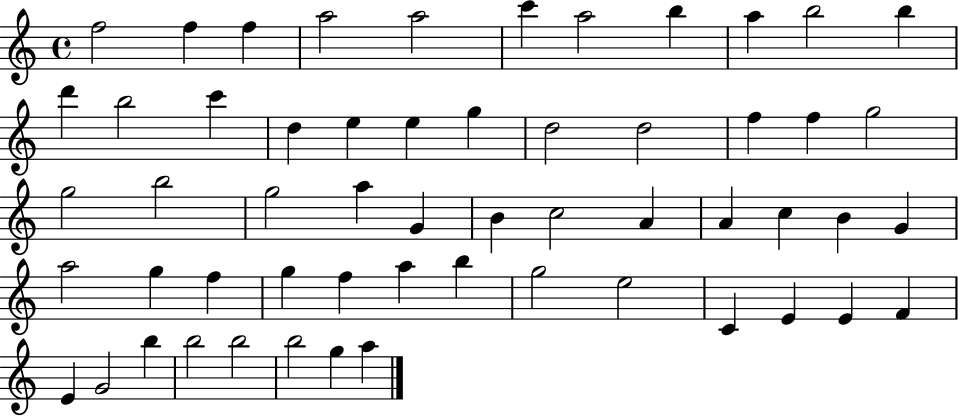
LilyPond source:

{
  \clef treble
  \time 4/4
  \defaultTimeSignature
  \key c \major
  f''2 f''4 f''4 | a''2 a''2 | c'''4 a''2 b''4 | a''4 b''2 b''4 | \break d'''4 b''2 c'''4 | d''4 e''4 e''4 g''4 | d''2 d''2 | f''4 f''4 g''2 | \break g''2 b''2 | g''2 a''4 g'4 | b'4 c''2 a'4 | a'4 c''4 b'4 g'4 | \break a''2 g''4 f''4 | g''4 f''4 a''4 b''4 | g''2 e''2 | c'4 e'4 e'4 f'4 | \break e'4 g'2 b''4 | b''2 b''2 | b''2 g''4 a''4 | \bar "|."
}